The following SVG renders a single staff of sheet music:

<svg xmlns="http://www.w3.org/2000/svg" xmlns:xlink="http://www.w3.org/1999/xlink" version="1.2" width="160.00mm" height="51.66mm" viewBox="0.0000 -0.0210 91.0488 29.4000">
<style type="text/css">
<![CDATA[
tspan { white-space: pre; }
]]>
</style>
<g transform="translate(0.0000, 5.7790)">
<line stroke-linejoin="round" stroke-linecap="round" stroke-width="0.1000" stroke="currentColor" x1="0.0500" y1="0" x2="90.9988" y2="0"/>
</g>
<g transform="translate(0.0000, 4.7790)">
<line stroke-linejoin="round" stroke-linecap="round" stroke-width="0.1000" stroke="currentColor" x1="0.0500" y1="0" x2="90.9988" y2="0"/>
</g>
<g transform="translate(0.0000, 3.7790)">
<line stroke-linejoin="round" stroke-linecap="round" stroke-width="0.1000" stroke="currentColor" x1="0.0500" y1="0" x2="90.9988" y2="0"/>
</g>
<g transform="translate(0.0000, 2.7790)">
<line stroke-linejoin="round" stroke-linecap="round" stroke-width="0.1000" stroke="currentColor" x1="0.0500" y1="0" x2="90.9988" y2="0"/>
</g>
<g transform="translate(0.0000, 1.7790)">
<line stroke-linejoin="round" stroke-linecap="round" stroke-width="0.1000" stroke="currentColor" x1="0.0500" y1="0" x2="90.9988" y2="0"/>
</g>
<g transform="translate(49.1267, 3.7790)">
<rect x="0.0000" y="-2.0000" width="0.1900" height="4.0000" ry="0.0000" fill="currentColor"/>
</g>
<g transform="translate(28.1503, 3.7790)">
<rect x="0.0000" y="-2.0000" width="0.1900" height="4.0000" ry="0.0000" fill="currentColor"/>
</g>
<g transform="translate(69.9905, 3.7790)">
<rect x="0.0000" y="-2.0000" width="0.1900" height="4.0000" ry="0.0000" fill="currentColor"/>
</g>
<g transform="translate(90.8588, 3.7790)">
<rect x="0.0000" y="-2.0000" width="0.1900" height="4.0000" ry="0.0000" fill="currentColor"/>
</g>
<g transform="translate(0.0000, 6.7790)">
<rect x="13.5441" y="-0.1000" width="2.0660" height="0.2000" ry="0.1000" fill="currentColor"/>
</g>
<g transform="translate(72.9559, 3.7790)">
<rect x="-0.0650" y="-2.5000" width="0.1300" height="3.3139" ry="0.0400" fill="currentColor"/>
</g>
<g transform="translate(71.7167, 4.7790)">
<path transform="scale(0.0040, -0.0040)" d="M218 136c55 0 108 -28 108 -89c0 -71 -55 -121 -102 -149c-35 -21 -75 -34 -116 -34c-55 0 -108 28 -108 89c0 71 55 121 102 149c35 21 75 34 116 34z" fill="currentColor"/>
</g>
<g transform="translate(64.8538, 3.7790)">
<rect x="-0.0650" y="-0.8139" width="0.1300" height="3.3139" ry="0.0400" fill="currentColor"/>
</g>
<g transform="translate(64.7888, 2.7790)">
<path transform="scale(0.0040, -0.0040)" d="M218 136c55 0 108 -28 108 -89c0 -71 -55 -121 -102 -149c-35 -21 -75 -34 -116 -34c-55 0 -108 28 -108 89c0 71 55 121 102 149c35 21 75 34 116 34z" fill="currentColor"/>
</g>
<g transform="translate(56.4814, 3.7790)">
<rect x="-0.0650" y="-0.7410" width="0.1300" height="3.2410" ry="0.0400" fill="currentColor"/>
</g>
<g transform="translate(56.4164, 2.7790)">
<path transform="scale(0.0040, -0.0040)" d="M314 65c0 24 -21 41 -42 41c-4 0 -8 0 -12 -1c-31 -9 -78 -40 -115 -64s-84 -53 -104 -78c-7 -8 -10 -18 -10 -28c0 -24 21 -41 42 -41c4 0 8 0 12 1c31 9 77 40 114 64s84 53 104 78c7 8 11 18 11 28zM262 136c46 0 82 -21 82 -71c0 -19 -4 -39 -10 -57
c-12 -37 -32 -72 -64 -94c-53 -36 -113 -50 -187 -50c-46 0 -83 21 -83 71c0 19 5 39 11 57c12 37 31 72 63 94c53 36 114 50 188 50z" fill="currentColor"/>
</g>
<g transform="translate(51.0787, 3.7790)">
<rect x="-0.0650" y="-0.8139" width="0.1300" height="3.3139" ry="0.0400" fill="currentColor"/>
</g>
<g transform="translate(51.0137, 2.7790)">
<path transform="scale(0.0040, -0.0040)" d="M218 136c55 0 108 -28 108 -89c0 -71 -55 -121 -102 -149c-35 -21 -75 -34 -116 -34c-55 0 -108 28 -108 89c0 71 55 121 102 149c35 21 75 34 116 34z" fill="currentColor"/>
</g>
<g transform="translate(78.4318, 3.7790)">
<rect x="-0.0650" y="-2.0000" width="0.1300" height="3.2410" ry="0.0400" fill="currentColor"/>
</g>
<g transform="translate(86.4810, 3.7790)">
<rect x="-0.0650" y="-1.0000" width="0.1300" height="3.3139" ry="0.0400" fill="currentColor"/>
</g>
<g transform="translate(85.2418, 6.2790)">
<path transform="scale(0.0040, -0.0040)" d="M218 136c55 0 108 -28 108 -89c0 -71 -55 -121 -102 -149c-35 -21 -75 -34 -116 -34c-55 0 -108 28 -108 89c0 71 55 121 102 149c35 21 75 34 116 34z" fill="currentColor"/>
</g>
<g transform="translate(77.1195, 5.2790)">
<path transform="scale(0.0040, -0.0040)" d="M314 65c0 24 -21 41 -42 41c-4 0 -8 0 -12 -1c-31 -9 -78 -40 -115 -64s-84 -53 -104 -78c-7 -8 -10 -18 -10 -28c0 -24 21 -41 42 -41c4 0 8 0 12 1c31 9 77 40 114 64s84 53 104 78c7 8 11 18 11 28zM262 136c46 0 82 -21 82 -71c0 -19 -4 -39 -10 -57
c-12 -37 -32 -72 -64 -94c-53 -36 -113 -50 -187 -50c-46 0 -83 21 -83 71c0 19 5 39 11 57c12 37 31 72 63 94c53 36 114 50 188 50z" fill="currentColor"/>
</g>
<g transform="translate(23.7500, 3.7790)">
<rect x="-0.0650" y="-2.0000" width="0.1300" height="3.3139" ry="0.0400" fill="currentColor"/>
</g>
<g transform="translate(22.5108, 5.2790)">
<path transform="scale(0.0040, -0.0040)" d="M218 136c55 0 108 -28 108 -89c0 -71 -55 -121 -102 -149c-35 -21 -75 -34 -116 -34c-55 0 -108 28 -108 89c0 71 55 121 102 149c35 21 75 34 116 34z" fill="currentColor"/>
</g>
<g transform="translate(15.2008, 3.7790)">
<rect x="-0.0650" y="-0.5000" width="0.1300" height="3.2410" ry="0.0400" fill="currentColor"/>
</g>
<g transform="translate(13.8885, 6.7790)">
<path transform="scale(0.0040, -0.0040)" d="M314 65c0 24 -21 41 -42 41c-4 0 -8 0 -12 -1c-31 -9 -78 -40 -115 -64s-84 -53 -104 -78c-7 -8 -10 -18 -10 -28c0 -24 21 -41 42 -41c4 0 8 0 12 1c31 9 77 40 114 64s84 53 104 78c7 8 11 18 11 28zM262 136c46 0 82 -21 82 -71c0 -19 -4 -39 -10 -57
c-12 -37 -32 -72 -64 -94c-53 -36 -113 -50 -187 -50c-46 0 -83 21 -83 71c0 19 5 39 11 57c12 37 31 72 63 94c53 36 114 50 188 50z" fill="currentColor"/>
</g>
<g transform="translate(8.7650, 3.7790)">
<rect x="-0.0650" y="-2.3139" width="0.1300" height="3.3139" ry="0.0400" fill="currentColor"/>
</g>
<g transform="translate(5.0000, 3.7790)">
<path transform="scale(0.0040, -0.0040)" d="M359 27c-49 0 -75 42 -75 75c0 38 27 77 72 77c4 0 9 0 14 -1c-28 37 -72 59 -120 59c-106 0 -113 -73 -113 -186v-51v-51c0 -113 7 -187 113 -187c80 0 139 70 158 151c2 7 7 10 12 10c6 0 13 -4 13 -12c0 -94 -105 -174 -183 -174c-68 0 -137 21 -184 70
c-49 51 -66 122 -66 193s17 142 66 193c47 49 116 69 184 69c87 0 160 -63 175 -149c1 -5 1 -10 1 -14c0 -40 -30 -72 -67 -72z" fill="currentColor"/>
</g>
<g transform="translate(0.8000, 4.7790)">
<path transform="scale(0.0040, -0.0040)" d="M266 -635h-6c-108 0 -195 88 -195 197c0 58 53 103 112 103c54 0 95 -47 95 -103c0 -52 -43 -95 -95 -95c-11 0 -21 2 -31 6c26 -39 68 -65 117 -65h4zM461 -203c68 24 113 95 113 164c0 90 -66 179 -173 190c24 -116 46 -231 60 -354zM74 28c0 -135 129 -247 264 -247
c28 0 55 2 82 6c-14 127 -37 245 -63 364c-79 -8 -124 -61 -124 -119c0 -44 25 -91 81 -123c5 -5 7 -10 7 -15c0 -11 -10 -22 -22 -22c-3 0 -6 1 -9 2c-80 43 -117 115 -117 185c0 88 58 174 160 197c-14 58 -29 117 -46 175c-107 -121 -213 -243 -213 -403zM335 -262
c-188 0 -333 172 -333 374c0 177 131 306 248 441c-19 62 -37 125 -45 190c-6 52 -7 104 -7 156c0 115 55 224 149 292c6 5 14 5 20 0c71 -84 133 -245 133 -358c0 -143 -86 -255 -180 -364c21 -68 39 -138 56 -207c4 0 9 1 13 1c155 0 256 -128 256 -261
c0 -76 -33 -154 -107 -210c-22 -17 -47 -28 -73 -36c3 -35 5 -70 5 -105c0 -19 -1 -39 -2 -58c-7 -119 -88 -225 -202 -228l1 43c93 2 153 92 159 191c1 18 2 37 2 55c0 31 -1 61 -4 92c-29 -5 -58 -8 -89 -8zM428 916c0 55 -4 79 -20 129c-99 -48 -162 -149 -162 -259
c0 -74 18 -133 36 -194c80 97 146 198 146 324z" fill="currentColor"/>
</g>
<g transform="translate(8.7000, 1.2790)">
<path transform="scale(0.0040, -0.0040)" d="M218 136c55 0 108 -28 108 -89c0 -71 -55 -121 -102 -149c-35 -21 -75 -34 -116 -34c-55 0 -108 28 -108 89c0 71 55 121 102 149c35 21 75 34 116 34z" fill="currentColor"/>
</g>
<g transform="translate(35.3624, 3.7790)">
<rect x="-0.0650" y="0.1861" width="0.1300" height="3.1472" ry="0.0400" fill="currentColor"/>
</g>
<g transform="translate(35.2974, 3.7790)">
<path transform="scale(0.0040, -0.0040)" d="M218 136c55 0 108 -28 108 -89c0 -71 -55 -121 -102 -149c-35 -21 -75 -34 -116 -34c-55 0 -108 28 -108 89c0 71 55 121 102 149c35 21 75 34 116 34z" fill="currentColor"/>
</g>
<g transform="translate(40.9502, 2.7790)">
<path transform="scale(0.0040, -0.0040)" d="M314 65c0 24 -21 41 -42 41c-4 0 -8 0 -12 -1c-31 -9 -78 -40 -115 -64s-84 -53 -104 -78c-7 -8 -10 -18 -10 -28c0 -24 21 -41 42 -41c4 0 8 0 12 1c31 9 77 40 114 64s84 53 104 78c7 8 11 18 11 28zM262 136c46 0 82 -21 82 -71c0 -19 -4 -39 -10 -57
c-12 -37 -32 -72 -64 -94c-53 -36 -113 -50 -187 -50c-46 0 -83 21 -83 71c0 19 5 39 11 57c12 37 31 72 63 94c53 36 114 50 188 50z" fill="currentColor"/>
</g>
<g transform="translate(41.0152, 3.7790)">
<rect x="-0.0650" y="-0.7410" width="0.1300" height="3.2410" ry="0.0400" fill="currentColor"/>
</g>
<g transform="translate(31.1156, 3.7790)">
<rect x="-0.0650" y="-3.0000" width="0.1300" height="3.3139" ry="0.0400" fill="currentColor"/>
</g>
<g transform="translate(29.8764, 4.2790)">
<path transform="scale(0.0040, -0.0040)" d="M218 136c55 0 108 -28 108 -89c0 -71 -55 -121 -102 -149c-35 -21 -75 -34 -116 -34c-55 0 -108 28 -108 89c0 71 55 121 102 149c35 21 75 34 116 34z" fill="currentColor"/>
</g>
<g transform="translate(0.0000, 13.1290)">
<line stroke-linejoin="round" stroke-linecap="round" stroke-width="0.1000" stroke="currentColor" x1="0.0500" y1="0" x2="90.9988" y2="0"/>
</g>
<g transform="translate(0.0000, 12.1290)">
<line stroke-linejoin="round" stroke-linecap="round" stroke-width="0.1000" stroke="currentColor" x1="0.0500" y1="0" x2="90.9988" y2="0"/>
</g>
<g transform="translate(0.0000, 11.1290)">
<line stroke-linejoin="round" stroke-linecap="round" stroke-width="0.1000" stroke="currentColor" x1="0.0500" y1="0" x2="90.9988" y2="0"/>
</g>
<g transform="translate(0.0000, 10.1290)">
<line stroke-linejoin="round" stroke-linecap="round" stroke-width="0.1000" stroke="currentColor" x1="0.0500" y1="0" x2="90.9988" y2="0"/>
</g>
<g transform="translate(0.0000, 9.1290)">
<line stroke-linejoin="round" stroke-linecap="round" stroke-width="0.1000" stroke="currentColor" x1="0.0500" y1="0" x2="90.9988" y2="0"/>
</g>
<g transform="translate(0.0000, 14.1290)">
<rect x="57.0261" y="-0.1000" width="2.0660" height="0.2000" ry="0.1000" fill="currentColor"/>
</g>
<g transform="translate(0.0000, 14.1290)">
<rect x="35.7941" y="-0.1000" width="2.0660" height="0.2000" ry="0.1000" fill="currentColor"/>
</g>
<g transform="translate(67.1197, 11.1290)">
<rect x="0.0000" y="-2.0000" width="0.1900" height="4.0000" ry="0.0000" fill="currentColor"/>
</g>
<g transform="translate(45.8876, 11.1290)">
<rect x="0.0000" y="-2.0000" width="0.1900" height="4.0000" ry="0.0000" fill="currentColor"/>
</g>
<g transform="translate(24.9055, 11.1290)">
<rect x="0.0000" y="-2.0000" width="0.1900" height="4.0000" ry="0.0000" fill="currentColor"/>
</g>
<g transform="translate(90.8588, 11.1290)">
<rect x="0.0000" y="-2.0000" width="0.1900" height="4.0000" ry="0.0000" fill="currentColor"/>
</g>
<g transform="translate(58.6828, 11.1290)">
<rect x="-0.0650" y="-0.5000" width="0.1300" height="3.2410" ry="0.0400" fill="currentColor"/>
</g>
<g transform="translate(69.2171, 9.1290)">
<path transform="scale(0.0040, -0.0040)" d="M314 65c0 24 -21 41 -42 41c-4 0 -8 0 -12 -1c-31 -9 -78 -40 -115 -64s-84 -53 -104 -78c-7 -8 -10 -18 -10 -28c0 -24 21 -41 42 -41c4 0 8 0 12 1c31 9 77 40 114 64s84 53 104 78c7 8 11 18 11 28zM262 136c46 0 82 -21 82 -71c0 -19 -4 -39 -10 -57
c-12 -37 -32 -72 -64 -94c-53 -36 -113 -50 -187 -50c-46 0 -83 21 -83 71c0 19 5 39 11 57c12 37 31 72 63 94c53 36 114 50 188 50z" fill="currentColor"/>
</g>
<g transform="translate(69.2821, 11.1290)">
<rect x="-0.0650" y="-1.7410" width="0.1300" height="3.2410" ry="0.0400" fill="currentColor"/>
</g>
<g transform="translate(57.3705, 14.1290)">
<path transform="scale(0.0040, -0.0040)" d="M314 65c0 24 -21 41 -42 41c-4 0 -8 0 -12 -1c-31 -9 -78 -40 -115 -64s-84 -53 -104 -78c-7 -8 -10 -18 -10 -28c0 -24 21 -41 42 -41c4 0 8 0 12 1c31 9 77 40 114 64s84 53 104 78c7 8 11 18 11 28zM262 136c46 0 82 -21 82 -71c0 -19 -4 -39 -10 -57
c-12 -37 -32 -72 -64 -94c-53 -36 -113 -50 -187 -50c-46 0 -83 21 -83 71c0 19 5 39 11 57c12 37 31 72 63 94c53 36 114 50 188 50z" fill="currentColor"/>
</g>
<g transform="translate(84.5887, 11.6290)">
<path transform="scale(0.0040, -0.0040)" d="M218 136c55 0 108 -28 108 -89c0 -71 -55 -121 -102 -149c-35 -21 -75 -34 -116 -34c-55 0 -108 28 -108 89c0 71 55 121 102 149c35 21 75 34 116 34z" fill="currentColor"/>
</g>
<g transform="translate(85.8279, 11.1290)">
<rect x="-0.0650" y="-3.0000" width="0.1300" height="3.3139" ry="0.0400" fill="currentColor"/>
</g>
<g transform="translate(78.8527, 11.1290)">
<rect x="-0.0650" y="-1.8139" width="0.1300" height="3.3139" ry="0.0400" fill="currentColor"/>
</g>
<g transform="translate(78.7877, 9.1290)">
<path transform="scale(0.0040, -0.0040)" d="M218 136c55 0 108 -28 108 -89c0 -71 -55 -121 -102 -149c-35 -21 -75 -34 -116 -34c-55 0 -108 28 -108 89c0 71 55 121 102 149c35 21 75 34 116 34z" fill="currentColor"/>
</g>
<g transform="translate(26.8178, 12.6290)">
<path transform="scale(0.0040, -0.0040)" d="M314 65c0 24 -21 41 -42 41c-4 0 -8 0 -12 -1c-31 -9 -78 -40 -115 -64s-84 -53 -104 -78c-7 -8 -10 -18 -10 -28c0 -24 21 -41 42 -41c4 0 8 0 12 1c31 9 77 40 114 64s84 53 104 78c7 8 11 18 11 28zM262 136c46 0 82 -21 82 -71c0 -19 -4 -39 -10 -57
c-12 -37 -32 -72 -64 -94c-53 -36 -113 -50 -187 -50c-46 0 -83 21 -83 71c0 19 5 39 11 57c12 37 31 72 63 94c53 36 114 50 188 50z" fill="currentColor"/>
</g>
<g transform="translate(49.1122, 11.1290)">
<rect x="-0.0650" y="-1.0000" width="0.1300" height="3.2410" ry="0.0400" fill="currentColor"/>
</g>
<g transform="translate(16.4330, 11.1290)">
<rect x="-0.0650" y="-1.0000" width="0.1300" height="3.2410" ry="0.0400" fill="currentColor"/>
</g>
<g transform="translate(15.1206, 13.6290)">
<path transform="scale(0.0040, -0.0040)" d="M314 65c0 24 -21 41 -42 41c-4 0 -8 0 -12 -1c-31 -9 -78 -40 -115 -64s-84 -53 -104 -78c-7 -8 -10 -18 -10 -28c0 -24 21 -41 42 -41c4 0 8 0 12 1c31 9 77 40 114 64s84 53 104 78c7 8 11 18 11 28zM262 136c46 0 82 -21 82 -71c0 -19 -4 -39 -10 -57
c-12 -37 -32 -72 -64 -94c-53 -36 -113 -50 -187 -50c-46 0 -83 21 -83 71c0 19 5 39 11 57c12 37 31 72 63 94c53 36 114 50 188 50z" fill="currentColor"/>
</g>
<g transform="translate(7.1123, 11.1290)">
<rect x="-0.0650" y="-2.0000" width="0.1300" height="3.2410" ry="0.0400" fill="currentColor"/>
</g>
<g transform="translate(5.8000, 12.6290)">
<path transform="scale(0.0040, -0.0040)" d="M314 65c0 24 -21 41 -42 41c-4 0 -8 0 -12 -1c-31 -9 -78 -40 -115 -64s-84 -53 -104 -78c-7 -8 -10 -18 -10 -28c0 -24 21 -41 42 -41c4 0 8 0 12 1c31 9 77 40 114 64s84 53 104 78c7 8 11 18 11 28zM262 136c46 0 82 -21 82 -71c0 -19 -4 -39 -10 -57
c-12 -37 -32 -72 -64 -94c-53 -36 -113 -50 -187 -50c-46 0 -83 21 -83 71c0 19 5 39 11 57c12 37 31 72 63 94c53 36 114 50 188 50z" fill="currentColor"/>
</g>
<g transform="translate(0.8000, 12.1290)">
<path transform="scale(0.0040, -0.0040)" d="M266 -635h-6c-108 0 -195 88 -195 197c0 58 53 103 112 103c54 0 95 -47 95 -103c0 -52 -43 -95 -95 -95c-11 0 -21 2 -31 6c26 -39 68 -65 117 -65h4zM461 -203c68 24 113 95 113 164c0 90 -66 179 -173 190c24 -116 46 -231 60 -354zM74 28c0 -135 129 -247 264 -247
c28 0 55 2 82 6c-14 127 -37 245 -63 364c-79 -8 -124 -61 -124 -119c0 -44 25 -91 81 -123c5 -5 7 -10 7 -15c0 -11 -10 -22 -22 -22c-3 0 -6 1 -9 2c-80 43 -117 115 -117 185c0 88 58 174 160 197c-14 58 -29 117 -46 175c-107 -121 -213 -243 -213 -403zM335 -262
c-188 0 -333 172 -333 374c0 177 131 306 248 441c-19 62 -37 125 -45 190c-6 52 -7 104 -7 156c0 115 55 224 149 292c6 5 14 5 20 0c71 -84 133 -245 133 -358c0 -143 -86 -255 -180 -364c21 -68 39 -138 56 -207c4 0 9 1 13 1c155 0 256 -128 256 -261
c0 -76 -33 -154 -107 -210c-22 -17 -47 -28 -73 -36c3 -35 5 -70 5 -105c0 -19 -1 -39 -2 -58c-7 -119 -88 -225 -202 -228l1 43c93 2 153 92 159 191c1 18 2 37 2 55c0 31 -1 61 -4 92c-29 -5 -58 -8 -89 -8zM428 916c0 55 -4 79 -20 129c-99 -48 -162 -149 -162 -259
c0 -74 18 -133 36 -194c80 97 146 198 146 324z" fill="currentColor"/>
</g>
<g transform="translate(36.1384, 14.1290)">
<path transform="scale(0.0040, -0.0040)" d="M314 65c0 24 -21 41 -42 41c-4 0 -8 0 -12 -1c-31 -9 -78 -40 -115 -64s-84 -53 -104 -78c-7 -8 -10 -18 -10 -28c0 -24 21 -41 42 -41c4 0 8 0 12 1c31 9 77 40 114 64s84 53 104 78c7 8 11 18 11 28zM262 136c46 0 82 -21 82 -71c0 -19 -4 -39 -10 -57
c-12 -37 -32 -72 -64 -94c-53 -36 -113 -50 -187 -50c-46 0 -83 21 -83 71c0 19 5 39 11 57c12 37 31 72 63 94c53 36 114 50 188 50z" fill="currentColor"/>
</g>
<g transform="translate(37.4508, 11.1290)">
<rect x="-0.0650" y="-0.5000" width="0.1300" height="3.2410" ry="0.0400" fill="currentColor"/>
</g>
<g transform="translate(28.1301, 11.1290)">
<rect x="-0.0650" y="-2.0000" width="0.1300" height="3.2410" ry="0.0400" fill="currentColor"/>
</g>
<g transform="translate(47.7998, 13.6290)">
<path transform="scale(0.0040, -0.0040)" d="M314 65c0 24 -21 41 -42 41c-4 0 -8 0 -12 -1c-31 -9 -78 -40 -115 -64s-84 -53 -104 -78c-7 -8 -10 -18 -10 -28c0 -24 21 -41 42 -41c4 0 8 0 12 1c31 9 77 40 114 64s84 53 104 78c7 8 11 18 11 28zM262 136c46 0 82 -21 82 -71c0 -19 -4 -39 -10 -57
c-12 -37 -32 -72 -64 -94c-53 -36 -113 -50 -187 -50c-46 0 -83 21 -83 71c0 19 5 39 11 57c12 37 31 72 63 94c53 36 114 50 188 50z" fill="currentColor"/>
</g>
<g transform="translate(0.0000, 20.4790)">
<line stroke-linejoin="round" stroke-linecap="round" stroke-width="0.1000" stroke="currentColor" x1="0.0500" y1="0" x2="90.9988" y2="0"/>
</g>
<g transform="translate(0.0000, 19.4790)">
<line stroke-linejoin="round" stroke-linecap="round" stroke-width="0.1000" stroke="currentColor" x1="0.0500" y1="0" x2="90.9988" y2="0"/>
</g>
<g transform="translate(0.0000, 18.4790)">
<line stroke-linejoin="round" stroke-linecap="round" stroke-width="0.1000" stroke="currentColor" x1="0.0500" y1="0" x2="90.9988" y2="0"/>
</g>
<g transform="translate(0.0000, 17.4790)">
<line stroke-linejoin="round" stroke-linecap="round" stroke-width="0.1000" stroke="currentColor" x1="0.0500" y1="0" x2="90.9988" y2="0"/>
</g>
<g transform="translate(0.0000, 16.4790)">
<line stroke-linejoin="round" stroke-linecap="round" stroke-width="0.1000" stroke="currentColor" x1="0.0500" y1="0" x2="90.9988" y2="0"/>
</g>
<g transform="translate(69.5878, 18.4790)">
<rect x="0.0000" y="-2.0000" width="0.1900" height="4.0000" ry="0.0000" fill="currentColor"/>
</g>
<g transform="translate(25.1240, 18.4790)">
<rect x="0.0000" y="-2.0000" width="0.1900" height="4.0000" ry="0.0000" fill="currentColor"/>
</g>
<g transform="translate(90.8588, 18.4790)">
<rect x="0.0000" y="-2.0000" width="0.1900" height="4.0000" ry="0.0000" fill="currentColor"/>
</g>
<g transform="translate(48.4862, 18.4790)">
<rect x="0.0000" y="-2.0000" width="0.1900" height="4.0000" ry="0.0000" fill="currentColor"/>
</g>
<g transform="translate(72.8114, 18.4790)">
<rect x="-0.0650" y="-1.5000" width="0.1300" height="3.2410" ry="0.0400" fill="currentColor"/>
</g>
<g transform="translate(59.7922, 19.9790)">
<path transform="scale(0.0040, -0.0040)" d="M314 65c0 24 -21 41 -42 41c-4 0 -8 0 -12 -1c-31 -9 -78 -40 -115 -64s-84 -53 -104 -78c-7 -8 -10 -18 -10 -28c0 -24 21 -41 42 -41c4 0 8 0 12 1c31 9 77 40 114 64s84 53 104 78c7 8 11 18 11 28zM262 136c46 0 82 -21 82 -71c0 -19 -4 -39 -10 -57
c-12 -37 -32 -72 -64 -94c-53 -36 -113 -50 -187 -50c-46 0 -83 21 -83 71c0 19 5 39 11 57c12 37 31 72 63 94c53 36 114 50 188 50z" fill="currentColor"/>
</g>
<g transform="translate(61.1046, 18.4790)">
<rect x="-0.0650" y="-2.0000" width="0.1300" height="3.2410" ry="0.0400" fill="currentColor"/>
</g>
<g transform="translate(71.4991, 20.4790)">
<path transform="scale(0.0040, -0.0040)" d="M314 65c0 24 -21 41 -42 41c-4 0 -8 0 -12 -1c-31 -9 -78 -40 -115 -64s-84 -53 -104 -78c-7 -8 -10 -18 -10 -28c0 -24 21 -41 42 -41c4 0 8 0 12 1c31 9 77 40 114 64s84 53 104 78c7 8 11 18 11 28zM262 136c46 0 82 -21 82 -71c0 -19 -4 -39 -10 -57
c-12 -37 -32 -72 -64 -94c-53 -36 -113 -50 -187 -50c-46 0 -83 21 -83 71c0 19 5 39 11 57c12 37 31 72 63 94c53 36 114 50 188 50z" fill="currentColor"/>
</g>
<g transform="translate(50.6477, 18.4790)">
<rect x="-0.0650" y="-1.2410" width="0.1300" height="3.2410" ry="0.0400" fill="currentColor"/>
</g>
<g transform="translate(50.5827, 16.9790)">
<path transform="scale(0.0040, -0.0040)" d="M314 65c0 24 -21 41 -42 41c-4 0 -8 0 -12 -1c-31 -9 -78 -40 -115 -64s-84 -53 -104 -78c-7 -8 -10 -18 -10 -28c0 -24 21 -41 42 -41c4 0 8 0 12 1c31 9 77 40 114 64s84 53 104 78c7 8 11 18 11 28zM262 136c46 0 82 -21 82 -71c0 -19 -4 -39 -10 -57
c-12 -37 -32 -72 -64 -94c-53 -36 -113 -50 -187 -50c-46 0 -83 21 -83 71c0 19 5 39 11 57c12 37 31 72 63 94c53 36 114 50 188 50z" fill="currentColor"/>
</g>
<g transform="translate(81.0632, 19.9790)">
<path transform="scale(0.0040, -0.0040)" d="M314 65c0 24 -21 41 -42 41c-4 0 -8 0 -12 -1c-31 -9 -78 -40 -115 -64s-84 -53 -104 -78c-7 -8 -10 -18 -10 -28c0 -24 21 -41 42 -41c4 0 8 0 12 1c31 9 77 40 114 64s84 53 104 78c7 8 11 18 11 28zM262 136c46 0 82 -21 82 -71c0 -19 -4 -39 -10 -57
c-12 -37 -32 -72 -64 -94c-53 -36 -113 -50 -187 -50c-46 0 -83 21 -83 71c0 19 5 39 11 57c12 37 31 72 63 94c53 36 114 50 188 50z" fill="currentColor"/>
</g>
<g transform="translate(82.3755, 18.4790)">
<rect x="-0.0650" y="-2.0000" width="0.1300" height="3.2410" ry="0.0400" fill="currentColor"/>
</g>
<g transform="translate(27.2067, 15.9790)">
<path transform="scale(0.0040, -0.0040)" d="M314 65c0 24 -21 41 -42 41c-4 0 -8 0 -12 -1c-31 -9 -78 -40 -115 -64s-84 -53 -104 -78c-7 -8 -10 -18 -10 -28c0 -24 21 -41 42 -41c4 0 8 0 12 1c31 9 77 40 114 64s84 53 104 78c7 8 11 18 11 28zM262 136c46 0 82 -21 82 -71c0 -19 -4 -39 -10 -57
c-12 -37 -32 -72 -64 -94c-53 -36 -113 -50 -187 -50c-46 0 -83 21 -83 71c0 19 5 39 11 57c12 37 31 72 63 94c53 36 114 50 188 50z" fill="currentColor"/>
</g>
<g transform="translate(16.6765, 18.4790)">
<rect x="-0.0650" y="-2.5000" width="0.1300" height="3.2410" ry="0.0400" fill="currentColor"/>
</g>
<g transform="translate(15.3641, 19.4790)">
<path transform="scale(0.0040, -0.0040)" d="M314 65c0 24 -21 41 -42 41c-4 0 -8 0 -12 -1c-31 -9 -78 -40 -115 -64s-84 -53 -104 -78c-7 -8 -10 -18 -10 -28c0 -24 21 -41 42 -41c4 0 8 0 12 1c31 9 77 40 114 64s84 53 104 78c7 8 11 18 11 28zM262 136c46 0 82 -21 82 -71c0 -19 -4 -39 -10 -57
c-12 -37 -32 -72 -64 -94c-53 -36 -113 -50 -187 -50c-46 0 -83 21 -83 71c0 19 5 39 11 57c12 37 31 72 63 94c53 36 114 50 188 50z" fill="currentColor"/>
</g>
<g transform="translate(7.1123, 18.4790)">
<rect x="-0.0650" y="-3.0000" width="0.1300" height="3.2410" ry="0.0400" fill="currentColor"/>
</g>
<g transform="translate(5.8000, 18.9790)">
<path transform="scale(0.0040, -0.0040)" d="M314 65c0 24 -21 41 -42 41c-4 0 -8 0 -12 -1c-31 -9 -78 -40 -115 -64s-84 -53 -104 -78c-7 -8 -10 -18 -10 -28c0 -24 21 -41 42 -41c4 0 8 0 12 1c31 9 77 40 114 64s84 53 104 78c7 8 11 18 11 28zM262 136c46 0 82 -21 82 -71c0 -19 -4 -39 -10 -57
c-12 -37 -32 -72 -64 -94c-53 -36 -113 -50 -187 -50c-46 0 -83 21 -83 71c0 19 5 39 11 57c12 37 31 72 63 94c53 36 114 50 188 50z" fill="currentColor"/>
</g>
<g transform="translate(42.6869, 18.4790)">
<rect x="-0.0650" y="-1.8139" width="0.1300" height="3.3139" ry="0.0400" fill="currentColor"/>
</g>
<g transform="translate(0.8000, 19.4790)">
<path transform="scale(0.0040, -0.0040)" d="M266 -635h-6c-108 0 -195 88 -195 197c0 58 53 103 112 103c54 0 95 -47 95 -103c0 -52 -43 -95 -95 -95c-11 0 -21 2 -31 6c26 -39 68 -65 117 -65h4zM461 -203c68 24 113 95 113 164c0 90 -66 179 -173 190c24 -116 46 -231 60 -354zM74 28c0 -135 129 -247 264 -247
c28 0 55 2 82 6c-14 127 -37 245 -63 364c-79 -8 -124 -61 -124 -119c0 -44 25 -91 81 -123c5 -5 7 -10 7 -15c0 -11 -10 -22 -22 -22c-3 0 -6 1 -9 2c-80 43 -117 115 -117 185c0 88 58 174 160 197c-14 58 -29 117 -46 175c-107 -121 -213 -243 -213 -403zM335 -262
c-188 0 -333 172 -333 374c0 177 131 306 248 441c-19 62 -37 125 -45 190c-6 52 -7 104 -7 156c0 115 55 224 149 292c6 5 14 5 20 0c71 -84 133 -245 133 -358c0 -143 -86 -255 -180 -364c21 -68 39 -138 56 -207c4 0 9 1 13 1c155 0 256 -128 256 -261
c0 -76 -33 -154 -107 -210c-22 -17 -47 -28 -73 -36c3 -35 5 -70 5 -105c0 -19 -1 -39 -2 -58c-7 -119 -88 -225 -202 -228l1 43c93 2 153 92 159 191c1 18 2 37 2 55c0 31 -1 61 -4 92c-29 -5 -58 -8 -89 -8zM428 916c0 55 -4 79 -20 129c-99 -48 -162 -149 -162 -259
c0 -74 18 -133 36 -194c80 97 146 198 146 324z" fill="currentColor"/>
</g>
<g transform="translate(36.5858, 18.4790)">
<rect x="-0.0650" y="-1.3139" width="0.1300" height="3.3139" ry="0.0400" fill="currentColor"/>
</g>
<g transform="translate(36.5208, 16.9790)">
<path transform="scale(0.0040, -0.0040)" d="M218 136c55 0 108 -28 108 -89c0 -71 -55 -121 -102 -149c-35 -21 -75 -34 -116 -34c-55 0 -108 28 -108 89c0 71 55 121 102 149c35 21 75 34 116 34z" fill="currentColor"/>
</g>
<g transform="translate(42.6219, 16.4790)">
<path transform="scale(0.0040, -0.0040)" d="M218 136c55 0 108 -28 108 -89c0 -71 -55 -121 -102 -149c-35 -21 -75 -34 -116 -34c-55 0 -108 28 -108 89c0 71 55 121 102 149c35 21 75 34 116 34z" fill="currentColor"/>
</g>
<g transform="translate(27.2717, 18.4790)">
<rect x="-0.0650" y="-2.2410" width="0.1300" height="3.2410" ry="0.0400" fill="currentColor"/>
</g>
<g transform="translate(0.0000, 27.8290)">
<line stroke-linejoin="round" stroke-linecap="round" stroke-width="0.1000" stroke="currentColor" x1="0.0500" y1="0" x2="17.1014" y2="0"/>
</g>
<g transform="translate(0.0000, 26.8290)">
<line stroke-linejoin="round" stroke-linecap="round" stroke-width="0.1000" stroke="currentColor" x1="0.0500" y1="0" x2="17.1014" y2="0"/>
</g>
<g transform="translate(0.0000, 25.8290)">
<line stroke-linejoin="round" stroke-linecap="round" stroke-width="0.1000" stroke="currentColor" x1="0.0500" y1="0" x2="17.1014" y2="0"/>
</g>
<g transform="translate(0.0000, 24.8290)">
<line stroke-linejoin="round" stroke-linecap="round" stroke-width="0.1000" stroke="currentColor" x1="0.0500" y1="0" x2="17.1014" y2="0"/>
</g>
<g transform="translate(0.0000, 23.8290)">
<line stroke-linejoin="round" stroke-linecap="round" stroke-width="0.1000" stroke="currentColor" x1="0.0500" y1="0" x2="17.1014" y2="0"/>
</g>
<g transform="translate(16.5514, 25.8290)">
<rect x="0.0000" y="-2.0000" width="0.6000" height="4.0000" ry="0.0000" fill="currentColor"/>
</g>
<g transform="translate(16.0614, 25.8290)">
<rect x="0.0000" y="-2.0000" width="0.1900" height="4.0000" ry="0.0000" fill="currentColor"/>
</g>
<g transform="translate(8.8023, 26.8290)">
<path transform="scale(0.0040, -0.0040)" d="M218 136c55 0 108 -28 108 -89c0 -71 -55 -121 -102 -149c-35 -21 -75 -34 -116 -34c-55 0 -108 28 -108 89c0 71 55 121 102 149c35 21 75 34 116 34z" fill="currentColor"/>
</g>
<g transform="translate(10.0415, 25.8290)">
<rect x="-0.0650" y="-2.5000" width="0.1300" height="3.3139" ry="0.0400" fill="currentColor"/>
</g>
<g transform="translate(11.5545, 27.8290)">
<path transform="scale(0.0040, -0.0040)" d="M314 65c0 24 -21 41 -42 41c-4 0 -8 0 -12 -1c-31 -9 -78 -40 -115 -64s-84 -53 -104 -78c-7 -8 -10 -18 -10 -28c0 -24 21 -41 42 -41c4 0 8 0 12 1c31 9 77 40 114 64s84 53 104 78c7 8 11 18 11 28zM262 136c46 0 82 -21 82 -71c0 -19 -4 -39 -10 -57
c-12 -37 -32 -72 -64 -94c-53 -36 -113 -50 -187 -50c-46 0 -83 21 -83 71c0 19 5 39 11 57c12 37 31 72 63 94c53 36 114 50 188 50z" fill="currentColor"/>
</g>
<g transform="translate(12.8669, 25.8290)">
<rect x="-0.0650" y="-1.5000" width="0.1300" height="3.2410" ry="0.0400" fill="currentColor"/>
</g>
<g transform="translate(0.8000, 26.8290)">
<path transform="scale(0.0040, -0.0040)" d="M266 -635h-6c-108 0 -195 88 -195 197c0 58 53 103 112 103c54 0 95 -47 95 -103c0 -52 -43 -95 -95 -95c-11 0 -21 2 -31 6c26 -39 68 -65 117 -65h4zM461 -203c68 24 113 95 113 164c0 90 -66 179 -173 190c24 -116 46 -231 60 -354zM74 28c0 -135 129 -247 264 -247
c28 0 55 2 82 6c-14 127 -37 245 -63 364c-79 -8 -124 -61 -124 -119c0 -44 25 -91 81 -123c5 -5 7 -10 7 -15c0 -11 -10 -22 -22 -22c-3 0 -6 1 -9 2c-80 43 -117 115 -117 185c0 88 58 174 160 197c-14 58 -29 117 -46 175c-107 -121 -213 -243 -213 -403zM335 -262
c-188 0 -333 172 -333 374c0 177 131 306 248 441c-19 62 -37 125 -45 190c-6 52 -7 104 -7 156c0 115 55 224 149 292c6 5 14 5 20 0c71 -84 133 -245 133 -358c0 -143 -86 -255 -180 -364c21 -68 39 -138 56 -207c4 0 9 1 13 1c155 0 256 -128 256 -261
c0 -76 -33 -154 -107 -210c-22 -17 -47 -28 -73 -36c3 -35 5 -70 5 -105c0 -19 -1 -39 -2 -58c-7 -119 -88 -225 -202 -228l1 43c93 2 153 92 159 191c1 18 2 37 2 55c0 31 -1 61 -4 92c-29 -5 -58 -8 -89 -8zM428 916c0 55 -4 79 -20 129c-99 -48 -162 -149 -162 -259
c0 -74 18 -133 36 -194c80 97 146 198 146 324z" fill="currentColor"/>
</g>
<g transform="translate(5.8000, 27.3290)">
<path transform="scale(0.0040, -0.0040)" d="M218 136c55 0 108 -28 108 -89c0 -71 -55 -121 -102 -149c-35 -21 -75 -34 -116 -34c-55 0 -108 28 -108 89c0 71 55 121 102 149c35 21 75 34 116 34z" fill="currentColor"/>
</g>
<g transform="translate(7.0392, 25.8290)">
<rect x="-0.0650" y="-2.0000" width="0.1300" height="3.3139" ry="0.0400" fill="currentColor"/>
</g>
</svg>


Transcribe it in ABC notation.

X:1
T:
M:C
L:1/8
K:C
g2 C4 F2 | A2 B2 d4 | d2 d4 d2 | G2 F4 D2 |
F4 D4 | F4 C4 | D4 C4 | f4 f2 A2 |
A4 G4 | g4 e2 f2 | e4 F4 | E4 F4 |
F2 G2 E4 |]